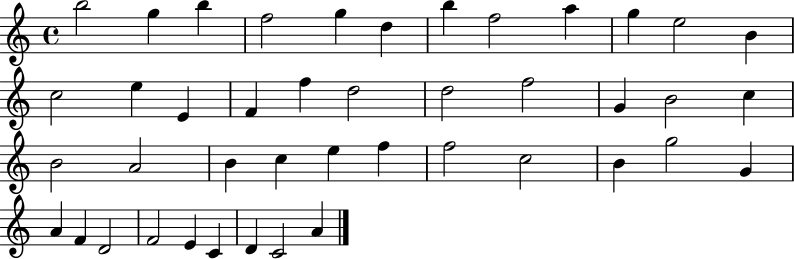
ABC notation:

X:1
T:
M:C
L:1/8
K:C
b4 g2 b2 | f4 g2 d2 | b2 f4 a2 | g2 e4 B2 |
c4 e2 E2 | F2 f2 d4 | d4 f4 | G2 B4 c2 |
B4 A4 | B2 c2 e2 f2 | f4 c4 | B2 g4 G2 |
A2 F2 D4 | F4 E2 C2 | D2 C4 A2 |]